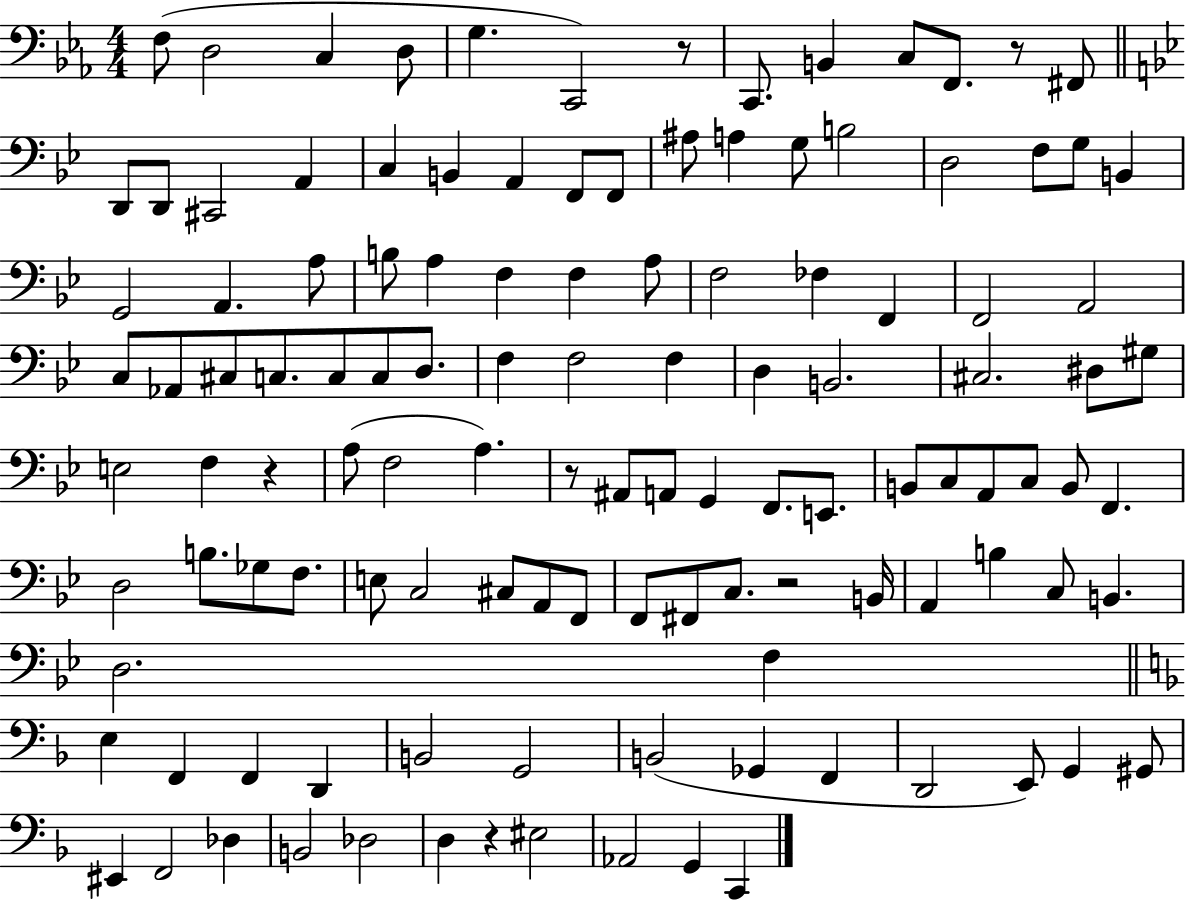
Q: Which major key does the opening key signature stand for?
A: Eb major